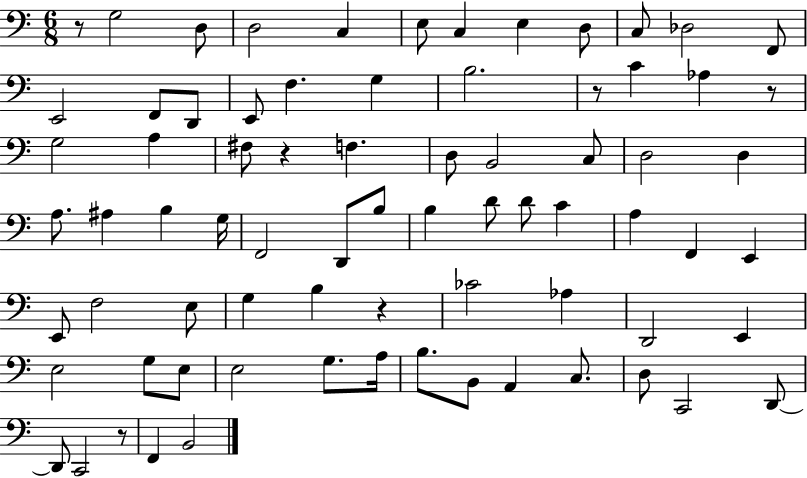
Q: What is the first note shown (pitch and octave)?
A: G3